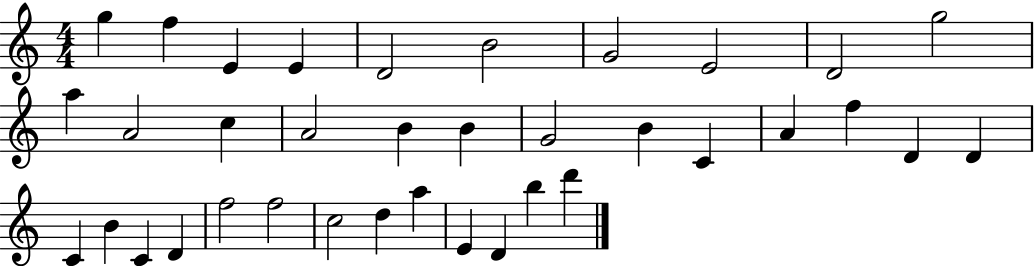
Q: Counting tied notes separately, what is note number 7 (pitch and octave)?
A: G4